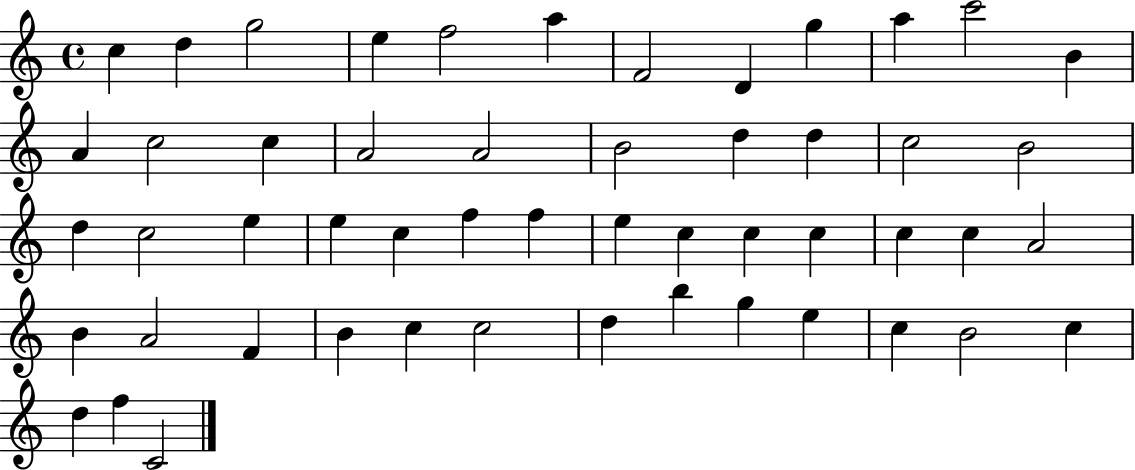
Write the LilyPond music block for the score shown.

{
  \clef treble
  \time 4/4
  \defaultTimeSignature
  \key c \major
  c''4 d''4 g''2 | e''4 f''2 a''4 | f'2 d'4 g''4 | a''4 c'''2 b'4 | \break a'4 c''2 c''4 | a'2 a'2 | b'2 d''4 d''4 | c''2 b'2 | \break d''4 c''2 e''4 | e''4 c''4 f''4 f''4 | e''4 c''4 c''4 c''4 | c''4 c''4 a'2 | \break b'4 a'2 f'4 | b'4 c''4 c''2 | d''4 b''4 g''4 e''4 | c''4 b'2 c''4 | \break d''4 f''4 c'2 | \bar "|."
}